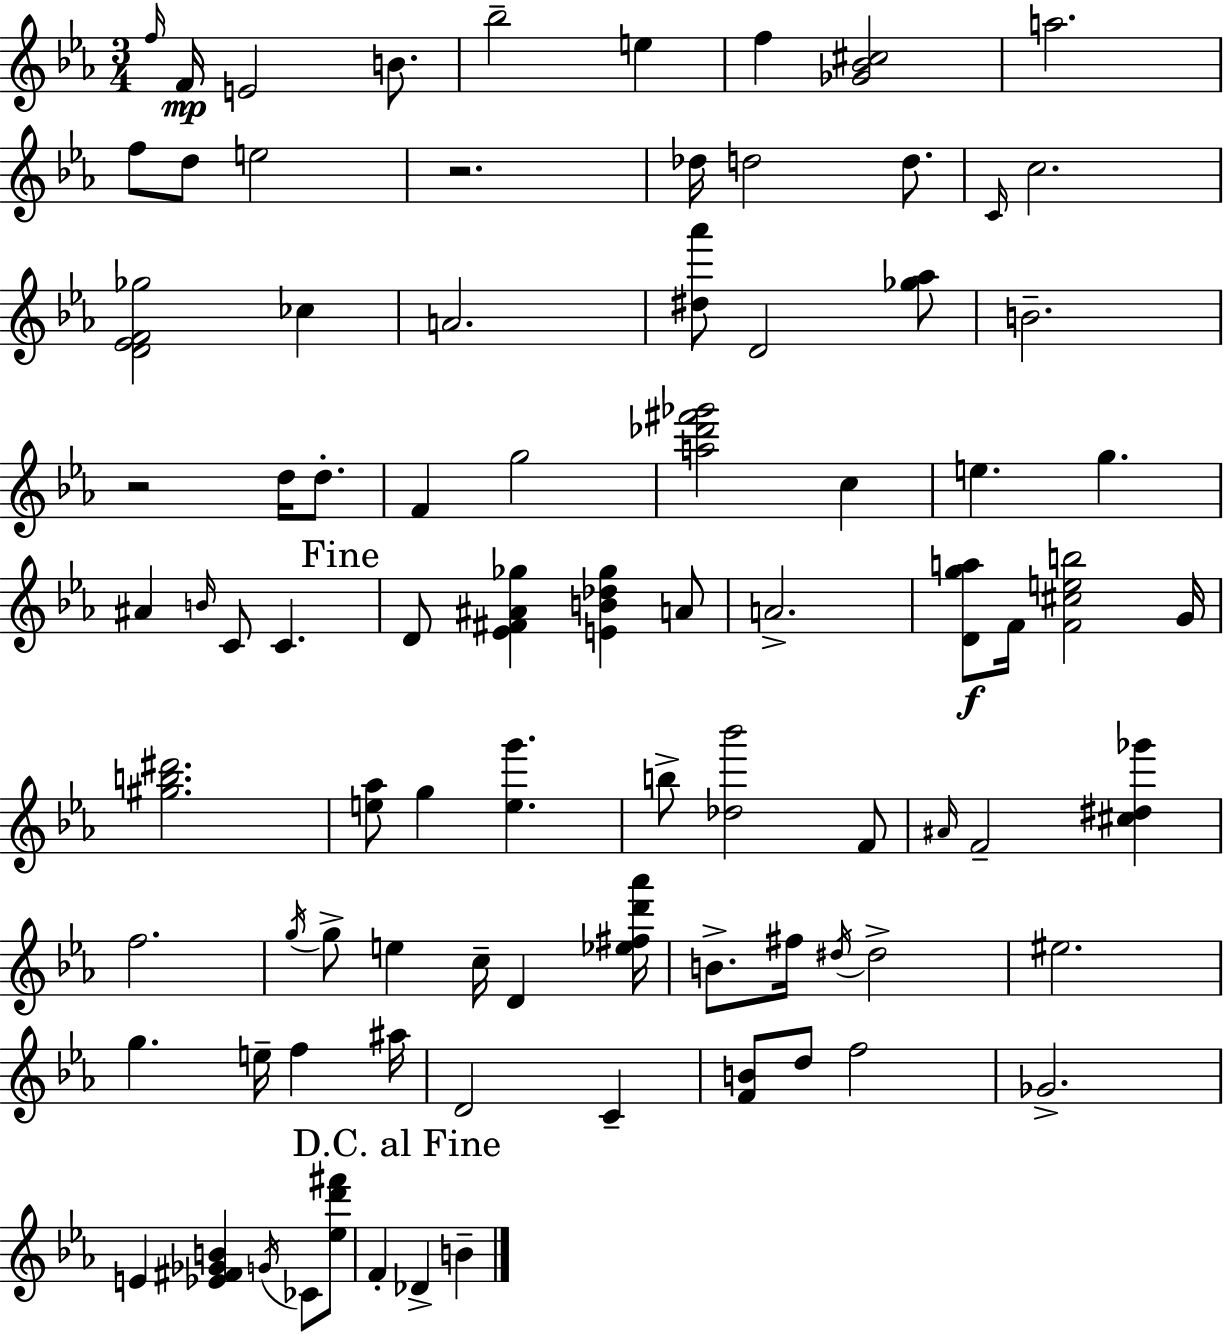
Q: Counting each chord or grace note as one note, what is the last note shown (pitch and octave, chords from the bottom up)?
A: B4